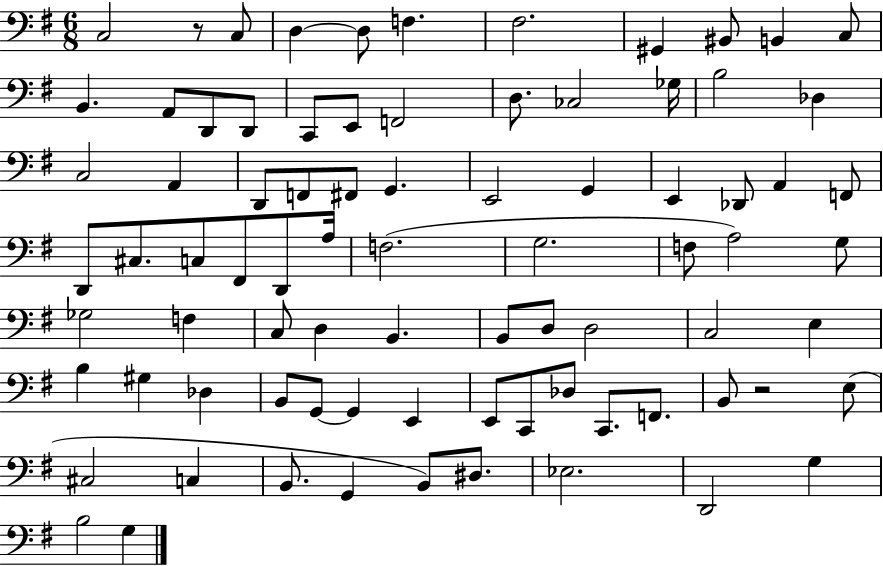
X:1
T:
M:6/8
L:1/8
K:G clef=bass
C,4 z C, | D,2- D, =F,3 | F,6 | ^G,,2 ^B,, =B,,2 C, |
B,,3 A,, D,, D,, | C,, E,, =F,,4 | D,3/2 _C,4 _G,/2 | B,4 _D,2 |
C,4 A,,2 | D,, =F,, ^F,, G,,3 | E,,4 G,,2 | E,,2 _D,, A,,2 =F,, |
D,, ^C,3/2 =C, F,, D,, A,/2 | (=F,6 | G,6 | =F, A,4) G, |
_G,4 =F,2 | C, D,2 B,,3 | B,, D, D,4 | C,4 E,2 |
B,2 ^G,2 _D,2 | B,, G,,- G,,2 E,,2 | E,, C,, _D, C,,3/2 =F,,3/2 | B,, z4 (E, |
^C,4 =C,2 | B,,3/2 G,,2 B,,) ^D,3/2 | _E,6 | D,,4 G,2 |
B,4 G,2 |]